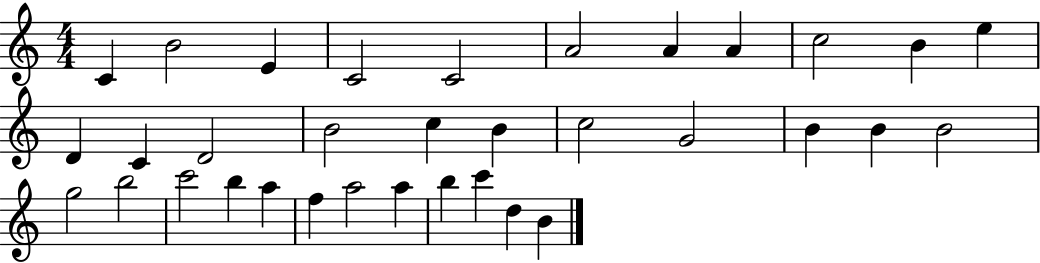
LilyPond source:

{
  \clef treble
  \numericTimeSignature
  \time 4/4
  \key c \major
  c'4 b'2 e'4 | c'2 c'2 | a'2 a'4 a'4 | c''2 b'4 e''4 | \break d'4 c'4 d'2 | b'2 c''4 b'4 | c''2 g'2 | b'4 b'4 b'2 | \break g''2 b''2 | c'''2 b''4 a''4 | f''4 a''2 a''4 | b''4 c'''4 d''4 b'4 | \break \bar "|."
}